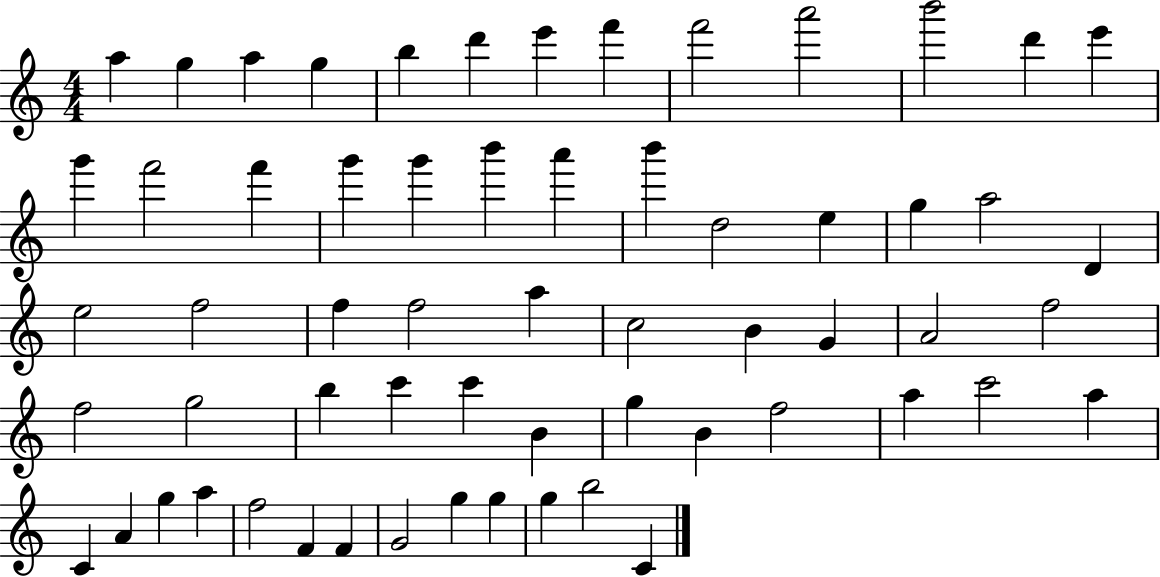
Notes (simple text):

A5/q G5/q A5/q G5/q B5/q D6/q E6/q F6/q F6/h A6/h B6/h D6/q E6/q G6/q F6/h F6/q G6/q G6/q B6/q A6/q B6/q D5/h E5/q G5/q A5/h D4/q E5/h F5/h F5/q F5/h A5/q C5/h B4/q G4/q A4/h F5/h F5/h G5/h B5/q C6/q C6/q B4/q G5/q B4/q F5/h A5/q C6/h A5/q C4/q A4/q G5/q A5/q F5/h F4/q F4/q G4/h G5/q G5/q G5/q B5/h C4/q